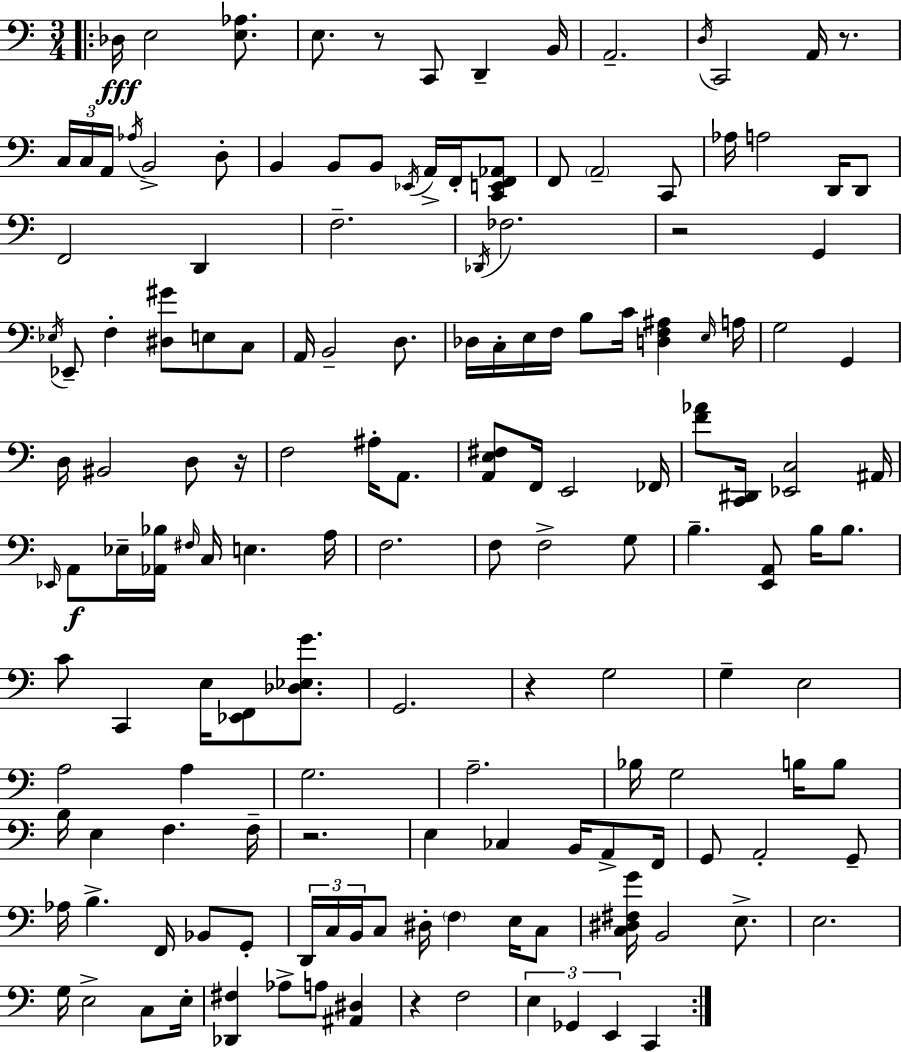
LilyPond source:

{
  \clef bass
  \numericTimeSignature
  \time 3/4
  \key a \minor
  \repeat volta 2 { \bar ".|:" des16\fff e2 <e aes>8. | e8. r8 c,8 d,4-- b,16 | a,2.-- | \acciaccatura { d16 } c,2 a,16 r8. | \break \tuplet 3/2 { c16 c16 a,16 } \acciaccatura { aes16 } b,2-> d8-. | b,4 b,8 b,8 \acciaccatura { ees,16 } a,16-> f,16-. <c, e, f, aes,>8 | f,8 \parenthesize a,2-- c,8 | aes16 a2 d,16 d,8 | \break f,2 d,4 | f2.-- | \acciaccatura { des,16 } fes2. | r2 g,4 | \break \acciaccatura { ees16 } ees,8-- f4-. <dis gis'>8 e8 c8 | a,16 b,2-- d8. | des16 c16-. e16 f16 b8 c'16 <d f ais>4 \grace { e16 } a16 | g2 g,4 | \break d16 bis,2 d8 r16 | f2 ais16-. a,8. | <a, e fis>8 f,16 e,2 fes,16 | <f' aes'>8 <c, dis,>16 <ees, c>2 ais,16 | \break \grace { ees,16 } a,8\f ees16-- <aes, bes>16 \grace { fis16 } c16 e4. a16 | f2. | f8 f2-> g8 | b4.-- <e, a,>8 b16 b8. | \break c'8 c,4 e16 <ees, f,>8 <des ees g'>8. | g,2. | r4 g2 | g4-- e2 | \break a2 a4 | g2. | a2.-- | bes16 g2 b16 b8 | \break b16 e4 f4. f16-- | r2. | e4 ces4 b,16 a,8-> f,16 | g,8 a,2-. g,8-- | \break aes16 b4.-> f,16 bes,8 g,8-. | \tuplet 3/2 { d,16 c16 b,16 } c8 dis16-. \parenthesize f4 e16 c8 | <c dis fis g'>16 b,2 e8.-> | e2. | \break g16 e2-> c8 e16-. | <des, fis>4 aes8-> a8 <ais, dis>4 | r4 f2 | \tuplet 3/2 { e4 ges,4 e,4 } c,4 | \break }
}